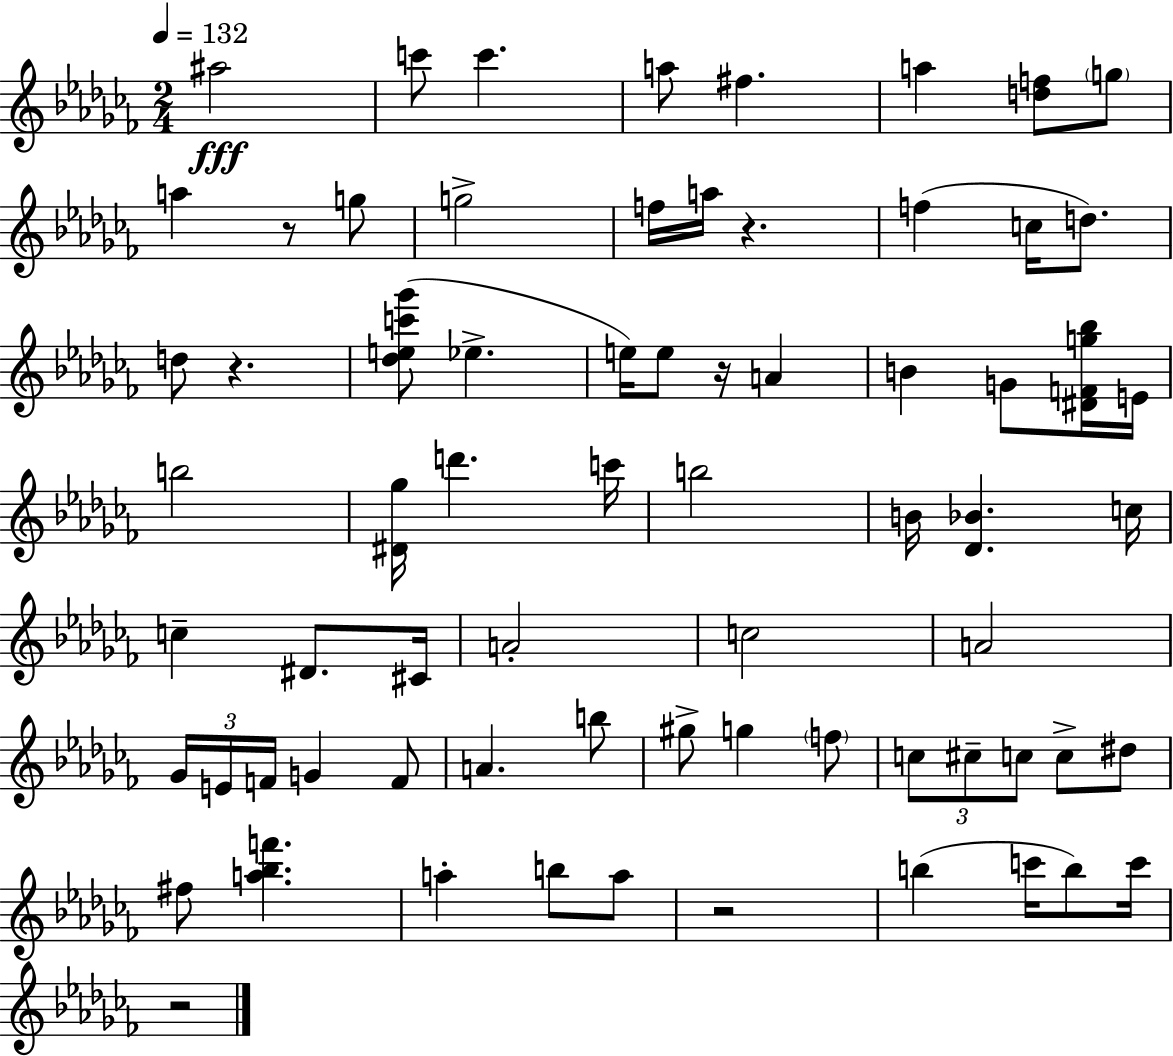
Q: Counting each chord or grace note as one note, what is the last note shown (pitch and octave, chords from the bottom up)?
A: C6